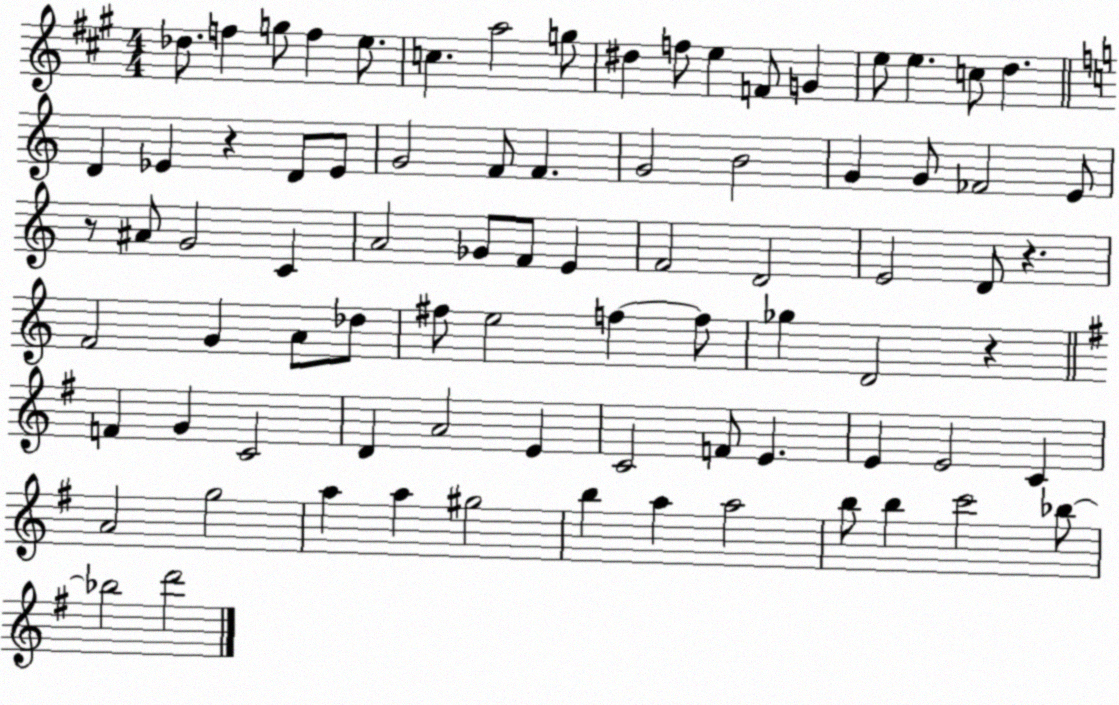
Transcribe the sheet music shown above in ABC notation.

X:1
T:
M:4/4
L:1/8
K:A
_d3/2 =f2 =g =f2 e3/2 | =c3 a4 =g | ^d2 =f e2 =F =G2 | e e3 =c d3 ||
K:C
D2 _E2 z2 D _E | G4 F F3 | G4 B4 | G2 G _F4 E |
z ^A G4 C2 | A4 _G F E2 | F4 D4 | E4 D z3 |
F4 G2 A _d | ^f e4 =f2- =f | _g2 D4 z2 ||
K:G
=F2 G2 C4 | D2 A4 E2 | C4 =F E3 | E2 E4 C2 |
A4 g4 | a2 a2 ^g4 | b2 a2 a4 | b b2 c'4 _b- |
_b4 d'4 |]